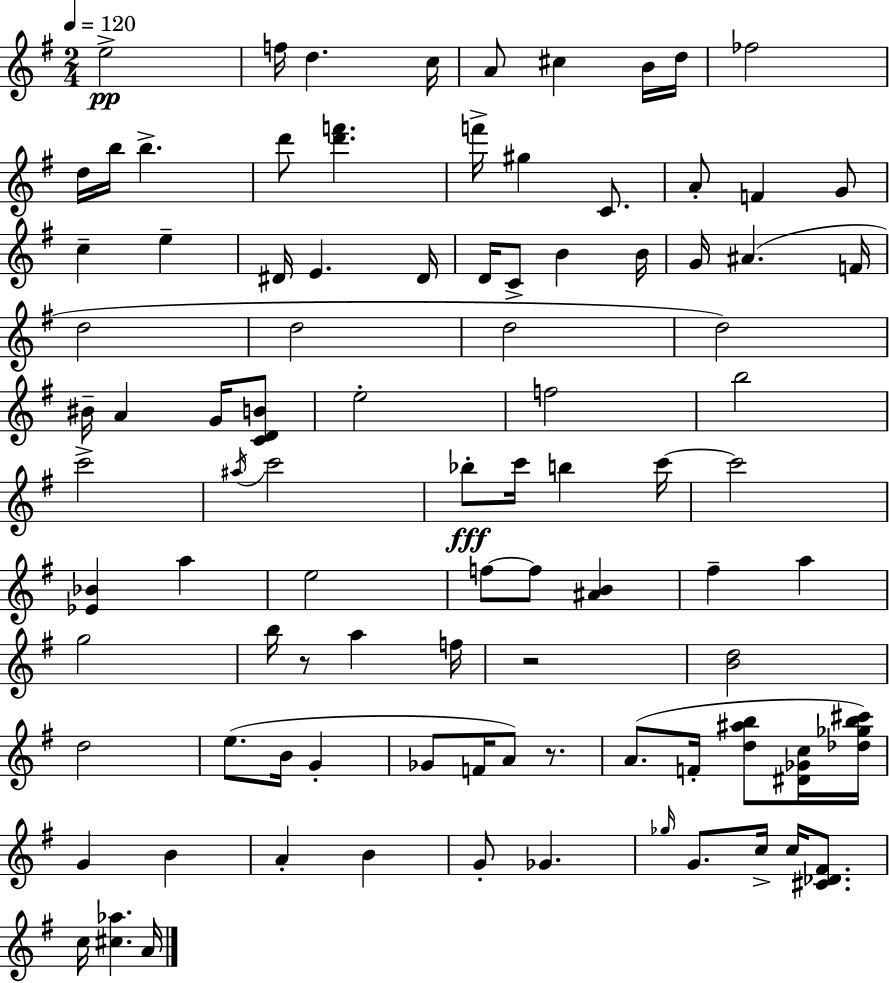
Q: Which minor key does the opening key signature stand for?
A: E minor